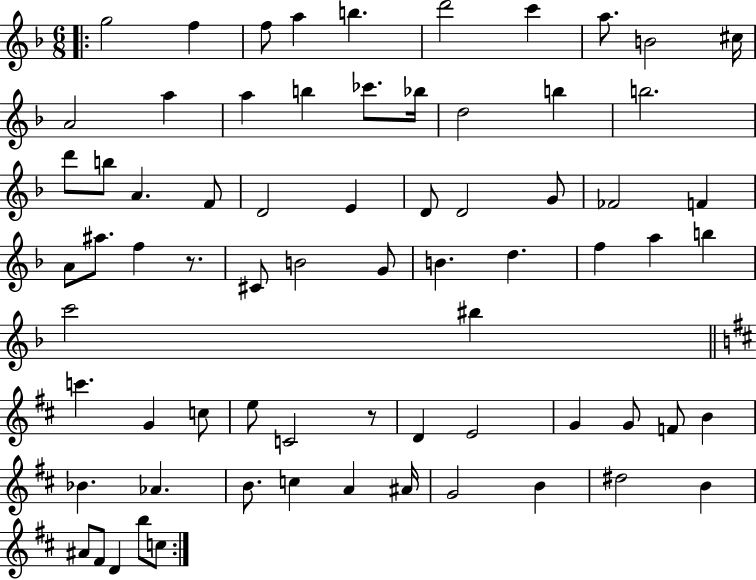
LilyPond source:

{
  \clef treble
  \numericTimeSignature
  \time 6/8
  \key f \major
  \repeat volta 2 { \bar ".|:" g''2 f''4 | f''8 a''4 b''4. | d'''2 c'''4 | a''8. b'2 cis''16 | \break a'2 a''4 | a''4 b''4 ces'''8. bes''16 | d''2 b''4 | b''2. | \break d'''8 b''8 a'4. f'8 | d'2 e'4 | d'8 d'2 g'8 | fes'2 f'4 | \break a'8 ais''8. f''4 r8. | cis'8 b'2 g'8 | b'4. d''4. | f''4 a''4 b''4 | \break c'''2 bis''4 | \bar "||" \break \key d \major c'''4. g'4 c''8 | e''8 c'2 r8 | d'4 e'2 | g'4 g'8 f'8 b'4 | \break bes'4. aes'4. | b'8. c''4 a'4 ais'16 | g'2 b'4 | dis''2 b'4 | \break ais'8 fis'8 d'4 b''8 c''8 | }
}